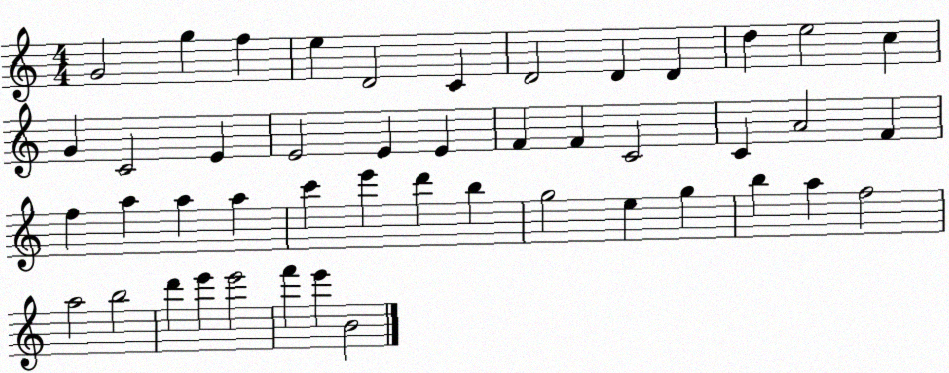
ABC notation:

X:1
T:
M:4/4
L:1/8
K:C
G4 g2 f2 | e2 D4 C2 | D4 D2 D2 | d2 e4 c2 |
G2 C4 E2 | E4 E2 E2 | F2 F2 C4 | C2 A4 F2 |
f2 a2 a2 a2 | c'2 e'2 d'2 b2 | g4 e2 g2 | b2 a2 f4 |
a4 b4 | d'2 e'2 e'4 | f'2 e'2 B4 |]